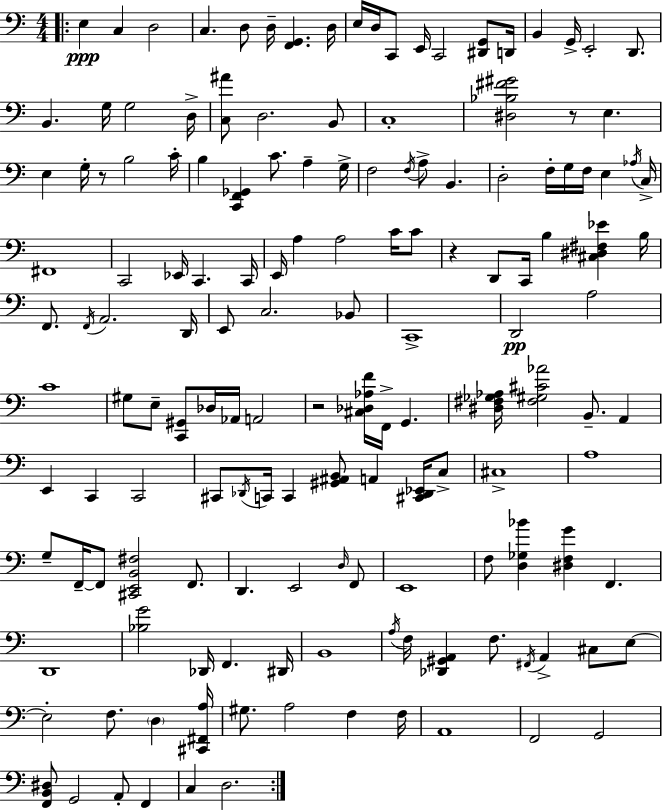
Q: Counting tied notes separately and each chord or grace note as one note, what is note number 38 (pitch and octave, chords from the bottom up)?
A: G3